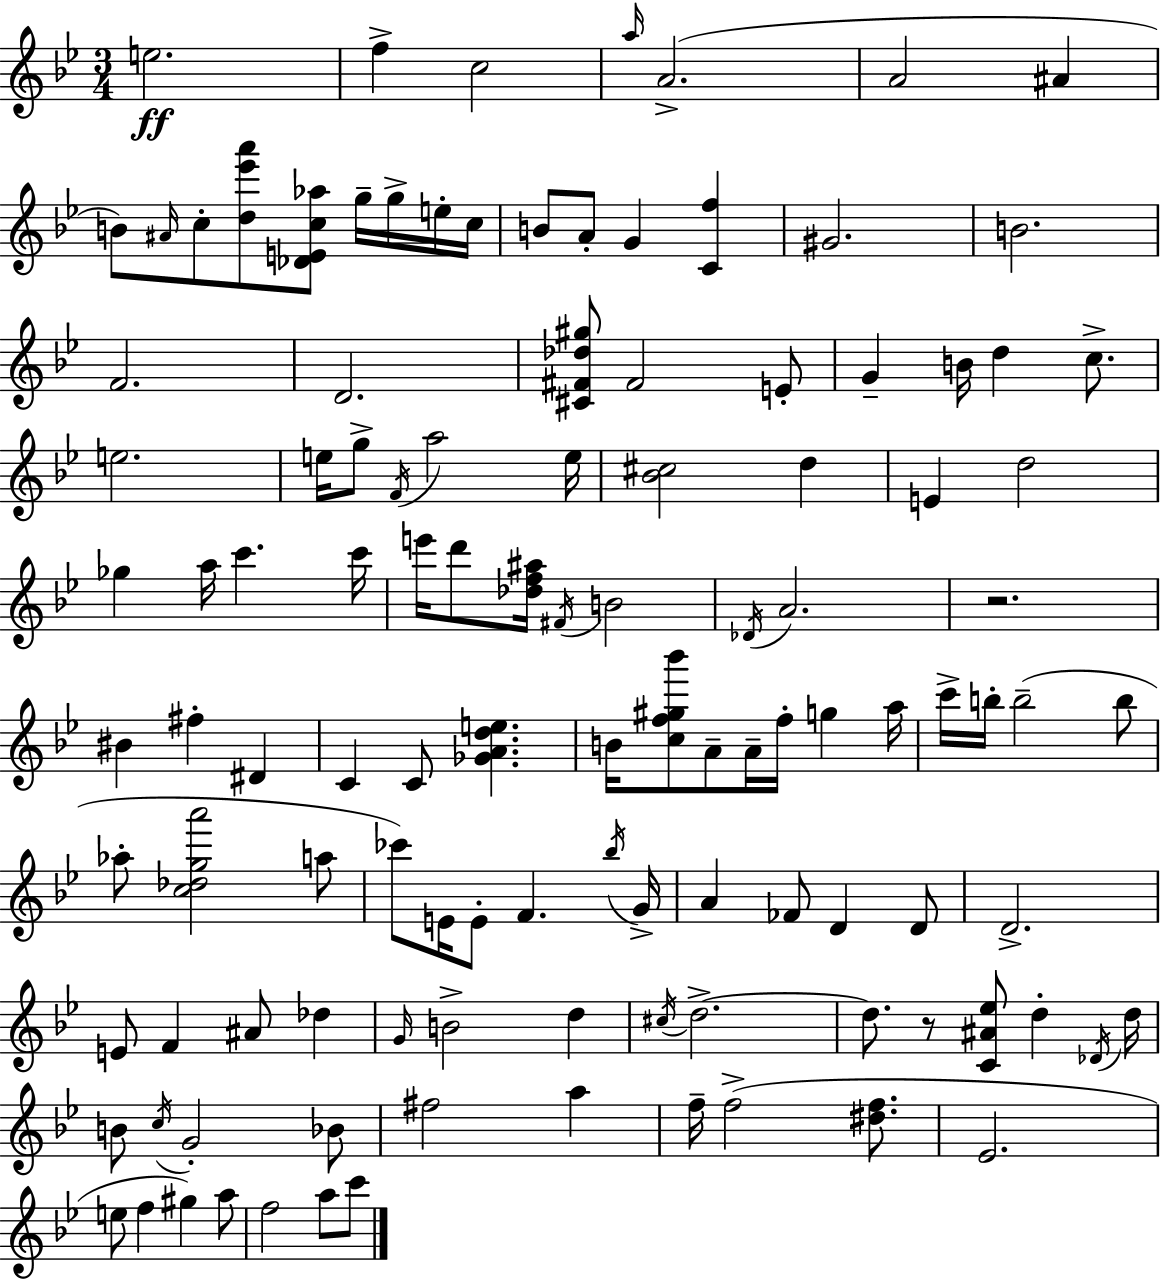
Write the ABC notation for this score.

X:1
T:
M:3/4
L:1/8
K:Bb
!ff!=e6 | !accent!f2 c4 | {a/2} (!accent!A6 | A4 ^A2 |
=B) {^A/2} .c [de'=a'] [_D=Ec_a] !tenuto!g/2 !accent!g/2 .=e/2 c/2 | =B .A G2 [Cf]2 | ^G6 | =B6 |
F6 | D6 | [^C^F_d^g] ^F4 .=E | !tenuto!G2 =B/2 d2 !accent!c3/2 |
=e6 | =e/2 !accent!g {/F/2} a4 =e/2 | [B^c]4 d2 | =E2 d4 |
_g2 a/2 c'3 c'/2 | =e'/2 d' [_df^a]/2 {/^F/2} =B4 | {/_D/2} A6 | z6 |
^B2 .^f2 ^D2 | C2 C [_GAd=e]3 | =B/2 [cf^g_b'] !tenuto!A !tenuto!A/2 .f/2 =g2 a/2 | !accent!c'/2 .=b/2 (!tenuto!=b4 =b |
._a [c_dg=a']4 =a | _c') =E/2 .=E F3 {/b/2} !accent!G/2 | A2 _F D2 D | !accent!D6 |
=E F2 ^A _d2 | {G/2} !accent!=B4 d2 | {/^c/2} !accent!d6- | d3/2 z [C^Ae] .d2 {/_D/2} =d/2 |
=B {/c/2} .G4 _B | ^f4 a2 | !tenuto!f/2 (!accent!f4 [^df]3/2 | E6 |
=e f2 ^g2) a | f4 a c' |]